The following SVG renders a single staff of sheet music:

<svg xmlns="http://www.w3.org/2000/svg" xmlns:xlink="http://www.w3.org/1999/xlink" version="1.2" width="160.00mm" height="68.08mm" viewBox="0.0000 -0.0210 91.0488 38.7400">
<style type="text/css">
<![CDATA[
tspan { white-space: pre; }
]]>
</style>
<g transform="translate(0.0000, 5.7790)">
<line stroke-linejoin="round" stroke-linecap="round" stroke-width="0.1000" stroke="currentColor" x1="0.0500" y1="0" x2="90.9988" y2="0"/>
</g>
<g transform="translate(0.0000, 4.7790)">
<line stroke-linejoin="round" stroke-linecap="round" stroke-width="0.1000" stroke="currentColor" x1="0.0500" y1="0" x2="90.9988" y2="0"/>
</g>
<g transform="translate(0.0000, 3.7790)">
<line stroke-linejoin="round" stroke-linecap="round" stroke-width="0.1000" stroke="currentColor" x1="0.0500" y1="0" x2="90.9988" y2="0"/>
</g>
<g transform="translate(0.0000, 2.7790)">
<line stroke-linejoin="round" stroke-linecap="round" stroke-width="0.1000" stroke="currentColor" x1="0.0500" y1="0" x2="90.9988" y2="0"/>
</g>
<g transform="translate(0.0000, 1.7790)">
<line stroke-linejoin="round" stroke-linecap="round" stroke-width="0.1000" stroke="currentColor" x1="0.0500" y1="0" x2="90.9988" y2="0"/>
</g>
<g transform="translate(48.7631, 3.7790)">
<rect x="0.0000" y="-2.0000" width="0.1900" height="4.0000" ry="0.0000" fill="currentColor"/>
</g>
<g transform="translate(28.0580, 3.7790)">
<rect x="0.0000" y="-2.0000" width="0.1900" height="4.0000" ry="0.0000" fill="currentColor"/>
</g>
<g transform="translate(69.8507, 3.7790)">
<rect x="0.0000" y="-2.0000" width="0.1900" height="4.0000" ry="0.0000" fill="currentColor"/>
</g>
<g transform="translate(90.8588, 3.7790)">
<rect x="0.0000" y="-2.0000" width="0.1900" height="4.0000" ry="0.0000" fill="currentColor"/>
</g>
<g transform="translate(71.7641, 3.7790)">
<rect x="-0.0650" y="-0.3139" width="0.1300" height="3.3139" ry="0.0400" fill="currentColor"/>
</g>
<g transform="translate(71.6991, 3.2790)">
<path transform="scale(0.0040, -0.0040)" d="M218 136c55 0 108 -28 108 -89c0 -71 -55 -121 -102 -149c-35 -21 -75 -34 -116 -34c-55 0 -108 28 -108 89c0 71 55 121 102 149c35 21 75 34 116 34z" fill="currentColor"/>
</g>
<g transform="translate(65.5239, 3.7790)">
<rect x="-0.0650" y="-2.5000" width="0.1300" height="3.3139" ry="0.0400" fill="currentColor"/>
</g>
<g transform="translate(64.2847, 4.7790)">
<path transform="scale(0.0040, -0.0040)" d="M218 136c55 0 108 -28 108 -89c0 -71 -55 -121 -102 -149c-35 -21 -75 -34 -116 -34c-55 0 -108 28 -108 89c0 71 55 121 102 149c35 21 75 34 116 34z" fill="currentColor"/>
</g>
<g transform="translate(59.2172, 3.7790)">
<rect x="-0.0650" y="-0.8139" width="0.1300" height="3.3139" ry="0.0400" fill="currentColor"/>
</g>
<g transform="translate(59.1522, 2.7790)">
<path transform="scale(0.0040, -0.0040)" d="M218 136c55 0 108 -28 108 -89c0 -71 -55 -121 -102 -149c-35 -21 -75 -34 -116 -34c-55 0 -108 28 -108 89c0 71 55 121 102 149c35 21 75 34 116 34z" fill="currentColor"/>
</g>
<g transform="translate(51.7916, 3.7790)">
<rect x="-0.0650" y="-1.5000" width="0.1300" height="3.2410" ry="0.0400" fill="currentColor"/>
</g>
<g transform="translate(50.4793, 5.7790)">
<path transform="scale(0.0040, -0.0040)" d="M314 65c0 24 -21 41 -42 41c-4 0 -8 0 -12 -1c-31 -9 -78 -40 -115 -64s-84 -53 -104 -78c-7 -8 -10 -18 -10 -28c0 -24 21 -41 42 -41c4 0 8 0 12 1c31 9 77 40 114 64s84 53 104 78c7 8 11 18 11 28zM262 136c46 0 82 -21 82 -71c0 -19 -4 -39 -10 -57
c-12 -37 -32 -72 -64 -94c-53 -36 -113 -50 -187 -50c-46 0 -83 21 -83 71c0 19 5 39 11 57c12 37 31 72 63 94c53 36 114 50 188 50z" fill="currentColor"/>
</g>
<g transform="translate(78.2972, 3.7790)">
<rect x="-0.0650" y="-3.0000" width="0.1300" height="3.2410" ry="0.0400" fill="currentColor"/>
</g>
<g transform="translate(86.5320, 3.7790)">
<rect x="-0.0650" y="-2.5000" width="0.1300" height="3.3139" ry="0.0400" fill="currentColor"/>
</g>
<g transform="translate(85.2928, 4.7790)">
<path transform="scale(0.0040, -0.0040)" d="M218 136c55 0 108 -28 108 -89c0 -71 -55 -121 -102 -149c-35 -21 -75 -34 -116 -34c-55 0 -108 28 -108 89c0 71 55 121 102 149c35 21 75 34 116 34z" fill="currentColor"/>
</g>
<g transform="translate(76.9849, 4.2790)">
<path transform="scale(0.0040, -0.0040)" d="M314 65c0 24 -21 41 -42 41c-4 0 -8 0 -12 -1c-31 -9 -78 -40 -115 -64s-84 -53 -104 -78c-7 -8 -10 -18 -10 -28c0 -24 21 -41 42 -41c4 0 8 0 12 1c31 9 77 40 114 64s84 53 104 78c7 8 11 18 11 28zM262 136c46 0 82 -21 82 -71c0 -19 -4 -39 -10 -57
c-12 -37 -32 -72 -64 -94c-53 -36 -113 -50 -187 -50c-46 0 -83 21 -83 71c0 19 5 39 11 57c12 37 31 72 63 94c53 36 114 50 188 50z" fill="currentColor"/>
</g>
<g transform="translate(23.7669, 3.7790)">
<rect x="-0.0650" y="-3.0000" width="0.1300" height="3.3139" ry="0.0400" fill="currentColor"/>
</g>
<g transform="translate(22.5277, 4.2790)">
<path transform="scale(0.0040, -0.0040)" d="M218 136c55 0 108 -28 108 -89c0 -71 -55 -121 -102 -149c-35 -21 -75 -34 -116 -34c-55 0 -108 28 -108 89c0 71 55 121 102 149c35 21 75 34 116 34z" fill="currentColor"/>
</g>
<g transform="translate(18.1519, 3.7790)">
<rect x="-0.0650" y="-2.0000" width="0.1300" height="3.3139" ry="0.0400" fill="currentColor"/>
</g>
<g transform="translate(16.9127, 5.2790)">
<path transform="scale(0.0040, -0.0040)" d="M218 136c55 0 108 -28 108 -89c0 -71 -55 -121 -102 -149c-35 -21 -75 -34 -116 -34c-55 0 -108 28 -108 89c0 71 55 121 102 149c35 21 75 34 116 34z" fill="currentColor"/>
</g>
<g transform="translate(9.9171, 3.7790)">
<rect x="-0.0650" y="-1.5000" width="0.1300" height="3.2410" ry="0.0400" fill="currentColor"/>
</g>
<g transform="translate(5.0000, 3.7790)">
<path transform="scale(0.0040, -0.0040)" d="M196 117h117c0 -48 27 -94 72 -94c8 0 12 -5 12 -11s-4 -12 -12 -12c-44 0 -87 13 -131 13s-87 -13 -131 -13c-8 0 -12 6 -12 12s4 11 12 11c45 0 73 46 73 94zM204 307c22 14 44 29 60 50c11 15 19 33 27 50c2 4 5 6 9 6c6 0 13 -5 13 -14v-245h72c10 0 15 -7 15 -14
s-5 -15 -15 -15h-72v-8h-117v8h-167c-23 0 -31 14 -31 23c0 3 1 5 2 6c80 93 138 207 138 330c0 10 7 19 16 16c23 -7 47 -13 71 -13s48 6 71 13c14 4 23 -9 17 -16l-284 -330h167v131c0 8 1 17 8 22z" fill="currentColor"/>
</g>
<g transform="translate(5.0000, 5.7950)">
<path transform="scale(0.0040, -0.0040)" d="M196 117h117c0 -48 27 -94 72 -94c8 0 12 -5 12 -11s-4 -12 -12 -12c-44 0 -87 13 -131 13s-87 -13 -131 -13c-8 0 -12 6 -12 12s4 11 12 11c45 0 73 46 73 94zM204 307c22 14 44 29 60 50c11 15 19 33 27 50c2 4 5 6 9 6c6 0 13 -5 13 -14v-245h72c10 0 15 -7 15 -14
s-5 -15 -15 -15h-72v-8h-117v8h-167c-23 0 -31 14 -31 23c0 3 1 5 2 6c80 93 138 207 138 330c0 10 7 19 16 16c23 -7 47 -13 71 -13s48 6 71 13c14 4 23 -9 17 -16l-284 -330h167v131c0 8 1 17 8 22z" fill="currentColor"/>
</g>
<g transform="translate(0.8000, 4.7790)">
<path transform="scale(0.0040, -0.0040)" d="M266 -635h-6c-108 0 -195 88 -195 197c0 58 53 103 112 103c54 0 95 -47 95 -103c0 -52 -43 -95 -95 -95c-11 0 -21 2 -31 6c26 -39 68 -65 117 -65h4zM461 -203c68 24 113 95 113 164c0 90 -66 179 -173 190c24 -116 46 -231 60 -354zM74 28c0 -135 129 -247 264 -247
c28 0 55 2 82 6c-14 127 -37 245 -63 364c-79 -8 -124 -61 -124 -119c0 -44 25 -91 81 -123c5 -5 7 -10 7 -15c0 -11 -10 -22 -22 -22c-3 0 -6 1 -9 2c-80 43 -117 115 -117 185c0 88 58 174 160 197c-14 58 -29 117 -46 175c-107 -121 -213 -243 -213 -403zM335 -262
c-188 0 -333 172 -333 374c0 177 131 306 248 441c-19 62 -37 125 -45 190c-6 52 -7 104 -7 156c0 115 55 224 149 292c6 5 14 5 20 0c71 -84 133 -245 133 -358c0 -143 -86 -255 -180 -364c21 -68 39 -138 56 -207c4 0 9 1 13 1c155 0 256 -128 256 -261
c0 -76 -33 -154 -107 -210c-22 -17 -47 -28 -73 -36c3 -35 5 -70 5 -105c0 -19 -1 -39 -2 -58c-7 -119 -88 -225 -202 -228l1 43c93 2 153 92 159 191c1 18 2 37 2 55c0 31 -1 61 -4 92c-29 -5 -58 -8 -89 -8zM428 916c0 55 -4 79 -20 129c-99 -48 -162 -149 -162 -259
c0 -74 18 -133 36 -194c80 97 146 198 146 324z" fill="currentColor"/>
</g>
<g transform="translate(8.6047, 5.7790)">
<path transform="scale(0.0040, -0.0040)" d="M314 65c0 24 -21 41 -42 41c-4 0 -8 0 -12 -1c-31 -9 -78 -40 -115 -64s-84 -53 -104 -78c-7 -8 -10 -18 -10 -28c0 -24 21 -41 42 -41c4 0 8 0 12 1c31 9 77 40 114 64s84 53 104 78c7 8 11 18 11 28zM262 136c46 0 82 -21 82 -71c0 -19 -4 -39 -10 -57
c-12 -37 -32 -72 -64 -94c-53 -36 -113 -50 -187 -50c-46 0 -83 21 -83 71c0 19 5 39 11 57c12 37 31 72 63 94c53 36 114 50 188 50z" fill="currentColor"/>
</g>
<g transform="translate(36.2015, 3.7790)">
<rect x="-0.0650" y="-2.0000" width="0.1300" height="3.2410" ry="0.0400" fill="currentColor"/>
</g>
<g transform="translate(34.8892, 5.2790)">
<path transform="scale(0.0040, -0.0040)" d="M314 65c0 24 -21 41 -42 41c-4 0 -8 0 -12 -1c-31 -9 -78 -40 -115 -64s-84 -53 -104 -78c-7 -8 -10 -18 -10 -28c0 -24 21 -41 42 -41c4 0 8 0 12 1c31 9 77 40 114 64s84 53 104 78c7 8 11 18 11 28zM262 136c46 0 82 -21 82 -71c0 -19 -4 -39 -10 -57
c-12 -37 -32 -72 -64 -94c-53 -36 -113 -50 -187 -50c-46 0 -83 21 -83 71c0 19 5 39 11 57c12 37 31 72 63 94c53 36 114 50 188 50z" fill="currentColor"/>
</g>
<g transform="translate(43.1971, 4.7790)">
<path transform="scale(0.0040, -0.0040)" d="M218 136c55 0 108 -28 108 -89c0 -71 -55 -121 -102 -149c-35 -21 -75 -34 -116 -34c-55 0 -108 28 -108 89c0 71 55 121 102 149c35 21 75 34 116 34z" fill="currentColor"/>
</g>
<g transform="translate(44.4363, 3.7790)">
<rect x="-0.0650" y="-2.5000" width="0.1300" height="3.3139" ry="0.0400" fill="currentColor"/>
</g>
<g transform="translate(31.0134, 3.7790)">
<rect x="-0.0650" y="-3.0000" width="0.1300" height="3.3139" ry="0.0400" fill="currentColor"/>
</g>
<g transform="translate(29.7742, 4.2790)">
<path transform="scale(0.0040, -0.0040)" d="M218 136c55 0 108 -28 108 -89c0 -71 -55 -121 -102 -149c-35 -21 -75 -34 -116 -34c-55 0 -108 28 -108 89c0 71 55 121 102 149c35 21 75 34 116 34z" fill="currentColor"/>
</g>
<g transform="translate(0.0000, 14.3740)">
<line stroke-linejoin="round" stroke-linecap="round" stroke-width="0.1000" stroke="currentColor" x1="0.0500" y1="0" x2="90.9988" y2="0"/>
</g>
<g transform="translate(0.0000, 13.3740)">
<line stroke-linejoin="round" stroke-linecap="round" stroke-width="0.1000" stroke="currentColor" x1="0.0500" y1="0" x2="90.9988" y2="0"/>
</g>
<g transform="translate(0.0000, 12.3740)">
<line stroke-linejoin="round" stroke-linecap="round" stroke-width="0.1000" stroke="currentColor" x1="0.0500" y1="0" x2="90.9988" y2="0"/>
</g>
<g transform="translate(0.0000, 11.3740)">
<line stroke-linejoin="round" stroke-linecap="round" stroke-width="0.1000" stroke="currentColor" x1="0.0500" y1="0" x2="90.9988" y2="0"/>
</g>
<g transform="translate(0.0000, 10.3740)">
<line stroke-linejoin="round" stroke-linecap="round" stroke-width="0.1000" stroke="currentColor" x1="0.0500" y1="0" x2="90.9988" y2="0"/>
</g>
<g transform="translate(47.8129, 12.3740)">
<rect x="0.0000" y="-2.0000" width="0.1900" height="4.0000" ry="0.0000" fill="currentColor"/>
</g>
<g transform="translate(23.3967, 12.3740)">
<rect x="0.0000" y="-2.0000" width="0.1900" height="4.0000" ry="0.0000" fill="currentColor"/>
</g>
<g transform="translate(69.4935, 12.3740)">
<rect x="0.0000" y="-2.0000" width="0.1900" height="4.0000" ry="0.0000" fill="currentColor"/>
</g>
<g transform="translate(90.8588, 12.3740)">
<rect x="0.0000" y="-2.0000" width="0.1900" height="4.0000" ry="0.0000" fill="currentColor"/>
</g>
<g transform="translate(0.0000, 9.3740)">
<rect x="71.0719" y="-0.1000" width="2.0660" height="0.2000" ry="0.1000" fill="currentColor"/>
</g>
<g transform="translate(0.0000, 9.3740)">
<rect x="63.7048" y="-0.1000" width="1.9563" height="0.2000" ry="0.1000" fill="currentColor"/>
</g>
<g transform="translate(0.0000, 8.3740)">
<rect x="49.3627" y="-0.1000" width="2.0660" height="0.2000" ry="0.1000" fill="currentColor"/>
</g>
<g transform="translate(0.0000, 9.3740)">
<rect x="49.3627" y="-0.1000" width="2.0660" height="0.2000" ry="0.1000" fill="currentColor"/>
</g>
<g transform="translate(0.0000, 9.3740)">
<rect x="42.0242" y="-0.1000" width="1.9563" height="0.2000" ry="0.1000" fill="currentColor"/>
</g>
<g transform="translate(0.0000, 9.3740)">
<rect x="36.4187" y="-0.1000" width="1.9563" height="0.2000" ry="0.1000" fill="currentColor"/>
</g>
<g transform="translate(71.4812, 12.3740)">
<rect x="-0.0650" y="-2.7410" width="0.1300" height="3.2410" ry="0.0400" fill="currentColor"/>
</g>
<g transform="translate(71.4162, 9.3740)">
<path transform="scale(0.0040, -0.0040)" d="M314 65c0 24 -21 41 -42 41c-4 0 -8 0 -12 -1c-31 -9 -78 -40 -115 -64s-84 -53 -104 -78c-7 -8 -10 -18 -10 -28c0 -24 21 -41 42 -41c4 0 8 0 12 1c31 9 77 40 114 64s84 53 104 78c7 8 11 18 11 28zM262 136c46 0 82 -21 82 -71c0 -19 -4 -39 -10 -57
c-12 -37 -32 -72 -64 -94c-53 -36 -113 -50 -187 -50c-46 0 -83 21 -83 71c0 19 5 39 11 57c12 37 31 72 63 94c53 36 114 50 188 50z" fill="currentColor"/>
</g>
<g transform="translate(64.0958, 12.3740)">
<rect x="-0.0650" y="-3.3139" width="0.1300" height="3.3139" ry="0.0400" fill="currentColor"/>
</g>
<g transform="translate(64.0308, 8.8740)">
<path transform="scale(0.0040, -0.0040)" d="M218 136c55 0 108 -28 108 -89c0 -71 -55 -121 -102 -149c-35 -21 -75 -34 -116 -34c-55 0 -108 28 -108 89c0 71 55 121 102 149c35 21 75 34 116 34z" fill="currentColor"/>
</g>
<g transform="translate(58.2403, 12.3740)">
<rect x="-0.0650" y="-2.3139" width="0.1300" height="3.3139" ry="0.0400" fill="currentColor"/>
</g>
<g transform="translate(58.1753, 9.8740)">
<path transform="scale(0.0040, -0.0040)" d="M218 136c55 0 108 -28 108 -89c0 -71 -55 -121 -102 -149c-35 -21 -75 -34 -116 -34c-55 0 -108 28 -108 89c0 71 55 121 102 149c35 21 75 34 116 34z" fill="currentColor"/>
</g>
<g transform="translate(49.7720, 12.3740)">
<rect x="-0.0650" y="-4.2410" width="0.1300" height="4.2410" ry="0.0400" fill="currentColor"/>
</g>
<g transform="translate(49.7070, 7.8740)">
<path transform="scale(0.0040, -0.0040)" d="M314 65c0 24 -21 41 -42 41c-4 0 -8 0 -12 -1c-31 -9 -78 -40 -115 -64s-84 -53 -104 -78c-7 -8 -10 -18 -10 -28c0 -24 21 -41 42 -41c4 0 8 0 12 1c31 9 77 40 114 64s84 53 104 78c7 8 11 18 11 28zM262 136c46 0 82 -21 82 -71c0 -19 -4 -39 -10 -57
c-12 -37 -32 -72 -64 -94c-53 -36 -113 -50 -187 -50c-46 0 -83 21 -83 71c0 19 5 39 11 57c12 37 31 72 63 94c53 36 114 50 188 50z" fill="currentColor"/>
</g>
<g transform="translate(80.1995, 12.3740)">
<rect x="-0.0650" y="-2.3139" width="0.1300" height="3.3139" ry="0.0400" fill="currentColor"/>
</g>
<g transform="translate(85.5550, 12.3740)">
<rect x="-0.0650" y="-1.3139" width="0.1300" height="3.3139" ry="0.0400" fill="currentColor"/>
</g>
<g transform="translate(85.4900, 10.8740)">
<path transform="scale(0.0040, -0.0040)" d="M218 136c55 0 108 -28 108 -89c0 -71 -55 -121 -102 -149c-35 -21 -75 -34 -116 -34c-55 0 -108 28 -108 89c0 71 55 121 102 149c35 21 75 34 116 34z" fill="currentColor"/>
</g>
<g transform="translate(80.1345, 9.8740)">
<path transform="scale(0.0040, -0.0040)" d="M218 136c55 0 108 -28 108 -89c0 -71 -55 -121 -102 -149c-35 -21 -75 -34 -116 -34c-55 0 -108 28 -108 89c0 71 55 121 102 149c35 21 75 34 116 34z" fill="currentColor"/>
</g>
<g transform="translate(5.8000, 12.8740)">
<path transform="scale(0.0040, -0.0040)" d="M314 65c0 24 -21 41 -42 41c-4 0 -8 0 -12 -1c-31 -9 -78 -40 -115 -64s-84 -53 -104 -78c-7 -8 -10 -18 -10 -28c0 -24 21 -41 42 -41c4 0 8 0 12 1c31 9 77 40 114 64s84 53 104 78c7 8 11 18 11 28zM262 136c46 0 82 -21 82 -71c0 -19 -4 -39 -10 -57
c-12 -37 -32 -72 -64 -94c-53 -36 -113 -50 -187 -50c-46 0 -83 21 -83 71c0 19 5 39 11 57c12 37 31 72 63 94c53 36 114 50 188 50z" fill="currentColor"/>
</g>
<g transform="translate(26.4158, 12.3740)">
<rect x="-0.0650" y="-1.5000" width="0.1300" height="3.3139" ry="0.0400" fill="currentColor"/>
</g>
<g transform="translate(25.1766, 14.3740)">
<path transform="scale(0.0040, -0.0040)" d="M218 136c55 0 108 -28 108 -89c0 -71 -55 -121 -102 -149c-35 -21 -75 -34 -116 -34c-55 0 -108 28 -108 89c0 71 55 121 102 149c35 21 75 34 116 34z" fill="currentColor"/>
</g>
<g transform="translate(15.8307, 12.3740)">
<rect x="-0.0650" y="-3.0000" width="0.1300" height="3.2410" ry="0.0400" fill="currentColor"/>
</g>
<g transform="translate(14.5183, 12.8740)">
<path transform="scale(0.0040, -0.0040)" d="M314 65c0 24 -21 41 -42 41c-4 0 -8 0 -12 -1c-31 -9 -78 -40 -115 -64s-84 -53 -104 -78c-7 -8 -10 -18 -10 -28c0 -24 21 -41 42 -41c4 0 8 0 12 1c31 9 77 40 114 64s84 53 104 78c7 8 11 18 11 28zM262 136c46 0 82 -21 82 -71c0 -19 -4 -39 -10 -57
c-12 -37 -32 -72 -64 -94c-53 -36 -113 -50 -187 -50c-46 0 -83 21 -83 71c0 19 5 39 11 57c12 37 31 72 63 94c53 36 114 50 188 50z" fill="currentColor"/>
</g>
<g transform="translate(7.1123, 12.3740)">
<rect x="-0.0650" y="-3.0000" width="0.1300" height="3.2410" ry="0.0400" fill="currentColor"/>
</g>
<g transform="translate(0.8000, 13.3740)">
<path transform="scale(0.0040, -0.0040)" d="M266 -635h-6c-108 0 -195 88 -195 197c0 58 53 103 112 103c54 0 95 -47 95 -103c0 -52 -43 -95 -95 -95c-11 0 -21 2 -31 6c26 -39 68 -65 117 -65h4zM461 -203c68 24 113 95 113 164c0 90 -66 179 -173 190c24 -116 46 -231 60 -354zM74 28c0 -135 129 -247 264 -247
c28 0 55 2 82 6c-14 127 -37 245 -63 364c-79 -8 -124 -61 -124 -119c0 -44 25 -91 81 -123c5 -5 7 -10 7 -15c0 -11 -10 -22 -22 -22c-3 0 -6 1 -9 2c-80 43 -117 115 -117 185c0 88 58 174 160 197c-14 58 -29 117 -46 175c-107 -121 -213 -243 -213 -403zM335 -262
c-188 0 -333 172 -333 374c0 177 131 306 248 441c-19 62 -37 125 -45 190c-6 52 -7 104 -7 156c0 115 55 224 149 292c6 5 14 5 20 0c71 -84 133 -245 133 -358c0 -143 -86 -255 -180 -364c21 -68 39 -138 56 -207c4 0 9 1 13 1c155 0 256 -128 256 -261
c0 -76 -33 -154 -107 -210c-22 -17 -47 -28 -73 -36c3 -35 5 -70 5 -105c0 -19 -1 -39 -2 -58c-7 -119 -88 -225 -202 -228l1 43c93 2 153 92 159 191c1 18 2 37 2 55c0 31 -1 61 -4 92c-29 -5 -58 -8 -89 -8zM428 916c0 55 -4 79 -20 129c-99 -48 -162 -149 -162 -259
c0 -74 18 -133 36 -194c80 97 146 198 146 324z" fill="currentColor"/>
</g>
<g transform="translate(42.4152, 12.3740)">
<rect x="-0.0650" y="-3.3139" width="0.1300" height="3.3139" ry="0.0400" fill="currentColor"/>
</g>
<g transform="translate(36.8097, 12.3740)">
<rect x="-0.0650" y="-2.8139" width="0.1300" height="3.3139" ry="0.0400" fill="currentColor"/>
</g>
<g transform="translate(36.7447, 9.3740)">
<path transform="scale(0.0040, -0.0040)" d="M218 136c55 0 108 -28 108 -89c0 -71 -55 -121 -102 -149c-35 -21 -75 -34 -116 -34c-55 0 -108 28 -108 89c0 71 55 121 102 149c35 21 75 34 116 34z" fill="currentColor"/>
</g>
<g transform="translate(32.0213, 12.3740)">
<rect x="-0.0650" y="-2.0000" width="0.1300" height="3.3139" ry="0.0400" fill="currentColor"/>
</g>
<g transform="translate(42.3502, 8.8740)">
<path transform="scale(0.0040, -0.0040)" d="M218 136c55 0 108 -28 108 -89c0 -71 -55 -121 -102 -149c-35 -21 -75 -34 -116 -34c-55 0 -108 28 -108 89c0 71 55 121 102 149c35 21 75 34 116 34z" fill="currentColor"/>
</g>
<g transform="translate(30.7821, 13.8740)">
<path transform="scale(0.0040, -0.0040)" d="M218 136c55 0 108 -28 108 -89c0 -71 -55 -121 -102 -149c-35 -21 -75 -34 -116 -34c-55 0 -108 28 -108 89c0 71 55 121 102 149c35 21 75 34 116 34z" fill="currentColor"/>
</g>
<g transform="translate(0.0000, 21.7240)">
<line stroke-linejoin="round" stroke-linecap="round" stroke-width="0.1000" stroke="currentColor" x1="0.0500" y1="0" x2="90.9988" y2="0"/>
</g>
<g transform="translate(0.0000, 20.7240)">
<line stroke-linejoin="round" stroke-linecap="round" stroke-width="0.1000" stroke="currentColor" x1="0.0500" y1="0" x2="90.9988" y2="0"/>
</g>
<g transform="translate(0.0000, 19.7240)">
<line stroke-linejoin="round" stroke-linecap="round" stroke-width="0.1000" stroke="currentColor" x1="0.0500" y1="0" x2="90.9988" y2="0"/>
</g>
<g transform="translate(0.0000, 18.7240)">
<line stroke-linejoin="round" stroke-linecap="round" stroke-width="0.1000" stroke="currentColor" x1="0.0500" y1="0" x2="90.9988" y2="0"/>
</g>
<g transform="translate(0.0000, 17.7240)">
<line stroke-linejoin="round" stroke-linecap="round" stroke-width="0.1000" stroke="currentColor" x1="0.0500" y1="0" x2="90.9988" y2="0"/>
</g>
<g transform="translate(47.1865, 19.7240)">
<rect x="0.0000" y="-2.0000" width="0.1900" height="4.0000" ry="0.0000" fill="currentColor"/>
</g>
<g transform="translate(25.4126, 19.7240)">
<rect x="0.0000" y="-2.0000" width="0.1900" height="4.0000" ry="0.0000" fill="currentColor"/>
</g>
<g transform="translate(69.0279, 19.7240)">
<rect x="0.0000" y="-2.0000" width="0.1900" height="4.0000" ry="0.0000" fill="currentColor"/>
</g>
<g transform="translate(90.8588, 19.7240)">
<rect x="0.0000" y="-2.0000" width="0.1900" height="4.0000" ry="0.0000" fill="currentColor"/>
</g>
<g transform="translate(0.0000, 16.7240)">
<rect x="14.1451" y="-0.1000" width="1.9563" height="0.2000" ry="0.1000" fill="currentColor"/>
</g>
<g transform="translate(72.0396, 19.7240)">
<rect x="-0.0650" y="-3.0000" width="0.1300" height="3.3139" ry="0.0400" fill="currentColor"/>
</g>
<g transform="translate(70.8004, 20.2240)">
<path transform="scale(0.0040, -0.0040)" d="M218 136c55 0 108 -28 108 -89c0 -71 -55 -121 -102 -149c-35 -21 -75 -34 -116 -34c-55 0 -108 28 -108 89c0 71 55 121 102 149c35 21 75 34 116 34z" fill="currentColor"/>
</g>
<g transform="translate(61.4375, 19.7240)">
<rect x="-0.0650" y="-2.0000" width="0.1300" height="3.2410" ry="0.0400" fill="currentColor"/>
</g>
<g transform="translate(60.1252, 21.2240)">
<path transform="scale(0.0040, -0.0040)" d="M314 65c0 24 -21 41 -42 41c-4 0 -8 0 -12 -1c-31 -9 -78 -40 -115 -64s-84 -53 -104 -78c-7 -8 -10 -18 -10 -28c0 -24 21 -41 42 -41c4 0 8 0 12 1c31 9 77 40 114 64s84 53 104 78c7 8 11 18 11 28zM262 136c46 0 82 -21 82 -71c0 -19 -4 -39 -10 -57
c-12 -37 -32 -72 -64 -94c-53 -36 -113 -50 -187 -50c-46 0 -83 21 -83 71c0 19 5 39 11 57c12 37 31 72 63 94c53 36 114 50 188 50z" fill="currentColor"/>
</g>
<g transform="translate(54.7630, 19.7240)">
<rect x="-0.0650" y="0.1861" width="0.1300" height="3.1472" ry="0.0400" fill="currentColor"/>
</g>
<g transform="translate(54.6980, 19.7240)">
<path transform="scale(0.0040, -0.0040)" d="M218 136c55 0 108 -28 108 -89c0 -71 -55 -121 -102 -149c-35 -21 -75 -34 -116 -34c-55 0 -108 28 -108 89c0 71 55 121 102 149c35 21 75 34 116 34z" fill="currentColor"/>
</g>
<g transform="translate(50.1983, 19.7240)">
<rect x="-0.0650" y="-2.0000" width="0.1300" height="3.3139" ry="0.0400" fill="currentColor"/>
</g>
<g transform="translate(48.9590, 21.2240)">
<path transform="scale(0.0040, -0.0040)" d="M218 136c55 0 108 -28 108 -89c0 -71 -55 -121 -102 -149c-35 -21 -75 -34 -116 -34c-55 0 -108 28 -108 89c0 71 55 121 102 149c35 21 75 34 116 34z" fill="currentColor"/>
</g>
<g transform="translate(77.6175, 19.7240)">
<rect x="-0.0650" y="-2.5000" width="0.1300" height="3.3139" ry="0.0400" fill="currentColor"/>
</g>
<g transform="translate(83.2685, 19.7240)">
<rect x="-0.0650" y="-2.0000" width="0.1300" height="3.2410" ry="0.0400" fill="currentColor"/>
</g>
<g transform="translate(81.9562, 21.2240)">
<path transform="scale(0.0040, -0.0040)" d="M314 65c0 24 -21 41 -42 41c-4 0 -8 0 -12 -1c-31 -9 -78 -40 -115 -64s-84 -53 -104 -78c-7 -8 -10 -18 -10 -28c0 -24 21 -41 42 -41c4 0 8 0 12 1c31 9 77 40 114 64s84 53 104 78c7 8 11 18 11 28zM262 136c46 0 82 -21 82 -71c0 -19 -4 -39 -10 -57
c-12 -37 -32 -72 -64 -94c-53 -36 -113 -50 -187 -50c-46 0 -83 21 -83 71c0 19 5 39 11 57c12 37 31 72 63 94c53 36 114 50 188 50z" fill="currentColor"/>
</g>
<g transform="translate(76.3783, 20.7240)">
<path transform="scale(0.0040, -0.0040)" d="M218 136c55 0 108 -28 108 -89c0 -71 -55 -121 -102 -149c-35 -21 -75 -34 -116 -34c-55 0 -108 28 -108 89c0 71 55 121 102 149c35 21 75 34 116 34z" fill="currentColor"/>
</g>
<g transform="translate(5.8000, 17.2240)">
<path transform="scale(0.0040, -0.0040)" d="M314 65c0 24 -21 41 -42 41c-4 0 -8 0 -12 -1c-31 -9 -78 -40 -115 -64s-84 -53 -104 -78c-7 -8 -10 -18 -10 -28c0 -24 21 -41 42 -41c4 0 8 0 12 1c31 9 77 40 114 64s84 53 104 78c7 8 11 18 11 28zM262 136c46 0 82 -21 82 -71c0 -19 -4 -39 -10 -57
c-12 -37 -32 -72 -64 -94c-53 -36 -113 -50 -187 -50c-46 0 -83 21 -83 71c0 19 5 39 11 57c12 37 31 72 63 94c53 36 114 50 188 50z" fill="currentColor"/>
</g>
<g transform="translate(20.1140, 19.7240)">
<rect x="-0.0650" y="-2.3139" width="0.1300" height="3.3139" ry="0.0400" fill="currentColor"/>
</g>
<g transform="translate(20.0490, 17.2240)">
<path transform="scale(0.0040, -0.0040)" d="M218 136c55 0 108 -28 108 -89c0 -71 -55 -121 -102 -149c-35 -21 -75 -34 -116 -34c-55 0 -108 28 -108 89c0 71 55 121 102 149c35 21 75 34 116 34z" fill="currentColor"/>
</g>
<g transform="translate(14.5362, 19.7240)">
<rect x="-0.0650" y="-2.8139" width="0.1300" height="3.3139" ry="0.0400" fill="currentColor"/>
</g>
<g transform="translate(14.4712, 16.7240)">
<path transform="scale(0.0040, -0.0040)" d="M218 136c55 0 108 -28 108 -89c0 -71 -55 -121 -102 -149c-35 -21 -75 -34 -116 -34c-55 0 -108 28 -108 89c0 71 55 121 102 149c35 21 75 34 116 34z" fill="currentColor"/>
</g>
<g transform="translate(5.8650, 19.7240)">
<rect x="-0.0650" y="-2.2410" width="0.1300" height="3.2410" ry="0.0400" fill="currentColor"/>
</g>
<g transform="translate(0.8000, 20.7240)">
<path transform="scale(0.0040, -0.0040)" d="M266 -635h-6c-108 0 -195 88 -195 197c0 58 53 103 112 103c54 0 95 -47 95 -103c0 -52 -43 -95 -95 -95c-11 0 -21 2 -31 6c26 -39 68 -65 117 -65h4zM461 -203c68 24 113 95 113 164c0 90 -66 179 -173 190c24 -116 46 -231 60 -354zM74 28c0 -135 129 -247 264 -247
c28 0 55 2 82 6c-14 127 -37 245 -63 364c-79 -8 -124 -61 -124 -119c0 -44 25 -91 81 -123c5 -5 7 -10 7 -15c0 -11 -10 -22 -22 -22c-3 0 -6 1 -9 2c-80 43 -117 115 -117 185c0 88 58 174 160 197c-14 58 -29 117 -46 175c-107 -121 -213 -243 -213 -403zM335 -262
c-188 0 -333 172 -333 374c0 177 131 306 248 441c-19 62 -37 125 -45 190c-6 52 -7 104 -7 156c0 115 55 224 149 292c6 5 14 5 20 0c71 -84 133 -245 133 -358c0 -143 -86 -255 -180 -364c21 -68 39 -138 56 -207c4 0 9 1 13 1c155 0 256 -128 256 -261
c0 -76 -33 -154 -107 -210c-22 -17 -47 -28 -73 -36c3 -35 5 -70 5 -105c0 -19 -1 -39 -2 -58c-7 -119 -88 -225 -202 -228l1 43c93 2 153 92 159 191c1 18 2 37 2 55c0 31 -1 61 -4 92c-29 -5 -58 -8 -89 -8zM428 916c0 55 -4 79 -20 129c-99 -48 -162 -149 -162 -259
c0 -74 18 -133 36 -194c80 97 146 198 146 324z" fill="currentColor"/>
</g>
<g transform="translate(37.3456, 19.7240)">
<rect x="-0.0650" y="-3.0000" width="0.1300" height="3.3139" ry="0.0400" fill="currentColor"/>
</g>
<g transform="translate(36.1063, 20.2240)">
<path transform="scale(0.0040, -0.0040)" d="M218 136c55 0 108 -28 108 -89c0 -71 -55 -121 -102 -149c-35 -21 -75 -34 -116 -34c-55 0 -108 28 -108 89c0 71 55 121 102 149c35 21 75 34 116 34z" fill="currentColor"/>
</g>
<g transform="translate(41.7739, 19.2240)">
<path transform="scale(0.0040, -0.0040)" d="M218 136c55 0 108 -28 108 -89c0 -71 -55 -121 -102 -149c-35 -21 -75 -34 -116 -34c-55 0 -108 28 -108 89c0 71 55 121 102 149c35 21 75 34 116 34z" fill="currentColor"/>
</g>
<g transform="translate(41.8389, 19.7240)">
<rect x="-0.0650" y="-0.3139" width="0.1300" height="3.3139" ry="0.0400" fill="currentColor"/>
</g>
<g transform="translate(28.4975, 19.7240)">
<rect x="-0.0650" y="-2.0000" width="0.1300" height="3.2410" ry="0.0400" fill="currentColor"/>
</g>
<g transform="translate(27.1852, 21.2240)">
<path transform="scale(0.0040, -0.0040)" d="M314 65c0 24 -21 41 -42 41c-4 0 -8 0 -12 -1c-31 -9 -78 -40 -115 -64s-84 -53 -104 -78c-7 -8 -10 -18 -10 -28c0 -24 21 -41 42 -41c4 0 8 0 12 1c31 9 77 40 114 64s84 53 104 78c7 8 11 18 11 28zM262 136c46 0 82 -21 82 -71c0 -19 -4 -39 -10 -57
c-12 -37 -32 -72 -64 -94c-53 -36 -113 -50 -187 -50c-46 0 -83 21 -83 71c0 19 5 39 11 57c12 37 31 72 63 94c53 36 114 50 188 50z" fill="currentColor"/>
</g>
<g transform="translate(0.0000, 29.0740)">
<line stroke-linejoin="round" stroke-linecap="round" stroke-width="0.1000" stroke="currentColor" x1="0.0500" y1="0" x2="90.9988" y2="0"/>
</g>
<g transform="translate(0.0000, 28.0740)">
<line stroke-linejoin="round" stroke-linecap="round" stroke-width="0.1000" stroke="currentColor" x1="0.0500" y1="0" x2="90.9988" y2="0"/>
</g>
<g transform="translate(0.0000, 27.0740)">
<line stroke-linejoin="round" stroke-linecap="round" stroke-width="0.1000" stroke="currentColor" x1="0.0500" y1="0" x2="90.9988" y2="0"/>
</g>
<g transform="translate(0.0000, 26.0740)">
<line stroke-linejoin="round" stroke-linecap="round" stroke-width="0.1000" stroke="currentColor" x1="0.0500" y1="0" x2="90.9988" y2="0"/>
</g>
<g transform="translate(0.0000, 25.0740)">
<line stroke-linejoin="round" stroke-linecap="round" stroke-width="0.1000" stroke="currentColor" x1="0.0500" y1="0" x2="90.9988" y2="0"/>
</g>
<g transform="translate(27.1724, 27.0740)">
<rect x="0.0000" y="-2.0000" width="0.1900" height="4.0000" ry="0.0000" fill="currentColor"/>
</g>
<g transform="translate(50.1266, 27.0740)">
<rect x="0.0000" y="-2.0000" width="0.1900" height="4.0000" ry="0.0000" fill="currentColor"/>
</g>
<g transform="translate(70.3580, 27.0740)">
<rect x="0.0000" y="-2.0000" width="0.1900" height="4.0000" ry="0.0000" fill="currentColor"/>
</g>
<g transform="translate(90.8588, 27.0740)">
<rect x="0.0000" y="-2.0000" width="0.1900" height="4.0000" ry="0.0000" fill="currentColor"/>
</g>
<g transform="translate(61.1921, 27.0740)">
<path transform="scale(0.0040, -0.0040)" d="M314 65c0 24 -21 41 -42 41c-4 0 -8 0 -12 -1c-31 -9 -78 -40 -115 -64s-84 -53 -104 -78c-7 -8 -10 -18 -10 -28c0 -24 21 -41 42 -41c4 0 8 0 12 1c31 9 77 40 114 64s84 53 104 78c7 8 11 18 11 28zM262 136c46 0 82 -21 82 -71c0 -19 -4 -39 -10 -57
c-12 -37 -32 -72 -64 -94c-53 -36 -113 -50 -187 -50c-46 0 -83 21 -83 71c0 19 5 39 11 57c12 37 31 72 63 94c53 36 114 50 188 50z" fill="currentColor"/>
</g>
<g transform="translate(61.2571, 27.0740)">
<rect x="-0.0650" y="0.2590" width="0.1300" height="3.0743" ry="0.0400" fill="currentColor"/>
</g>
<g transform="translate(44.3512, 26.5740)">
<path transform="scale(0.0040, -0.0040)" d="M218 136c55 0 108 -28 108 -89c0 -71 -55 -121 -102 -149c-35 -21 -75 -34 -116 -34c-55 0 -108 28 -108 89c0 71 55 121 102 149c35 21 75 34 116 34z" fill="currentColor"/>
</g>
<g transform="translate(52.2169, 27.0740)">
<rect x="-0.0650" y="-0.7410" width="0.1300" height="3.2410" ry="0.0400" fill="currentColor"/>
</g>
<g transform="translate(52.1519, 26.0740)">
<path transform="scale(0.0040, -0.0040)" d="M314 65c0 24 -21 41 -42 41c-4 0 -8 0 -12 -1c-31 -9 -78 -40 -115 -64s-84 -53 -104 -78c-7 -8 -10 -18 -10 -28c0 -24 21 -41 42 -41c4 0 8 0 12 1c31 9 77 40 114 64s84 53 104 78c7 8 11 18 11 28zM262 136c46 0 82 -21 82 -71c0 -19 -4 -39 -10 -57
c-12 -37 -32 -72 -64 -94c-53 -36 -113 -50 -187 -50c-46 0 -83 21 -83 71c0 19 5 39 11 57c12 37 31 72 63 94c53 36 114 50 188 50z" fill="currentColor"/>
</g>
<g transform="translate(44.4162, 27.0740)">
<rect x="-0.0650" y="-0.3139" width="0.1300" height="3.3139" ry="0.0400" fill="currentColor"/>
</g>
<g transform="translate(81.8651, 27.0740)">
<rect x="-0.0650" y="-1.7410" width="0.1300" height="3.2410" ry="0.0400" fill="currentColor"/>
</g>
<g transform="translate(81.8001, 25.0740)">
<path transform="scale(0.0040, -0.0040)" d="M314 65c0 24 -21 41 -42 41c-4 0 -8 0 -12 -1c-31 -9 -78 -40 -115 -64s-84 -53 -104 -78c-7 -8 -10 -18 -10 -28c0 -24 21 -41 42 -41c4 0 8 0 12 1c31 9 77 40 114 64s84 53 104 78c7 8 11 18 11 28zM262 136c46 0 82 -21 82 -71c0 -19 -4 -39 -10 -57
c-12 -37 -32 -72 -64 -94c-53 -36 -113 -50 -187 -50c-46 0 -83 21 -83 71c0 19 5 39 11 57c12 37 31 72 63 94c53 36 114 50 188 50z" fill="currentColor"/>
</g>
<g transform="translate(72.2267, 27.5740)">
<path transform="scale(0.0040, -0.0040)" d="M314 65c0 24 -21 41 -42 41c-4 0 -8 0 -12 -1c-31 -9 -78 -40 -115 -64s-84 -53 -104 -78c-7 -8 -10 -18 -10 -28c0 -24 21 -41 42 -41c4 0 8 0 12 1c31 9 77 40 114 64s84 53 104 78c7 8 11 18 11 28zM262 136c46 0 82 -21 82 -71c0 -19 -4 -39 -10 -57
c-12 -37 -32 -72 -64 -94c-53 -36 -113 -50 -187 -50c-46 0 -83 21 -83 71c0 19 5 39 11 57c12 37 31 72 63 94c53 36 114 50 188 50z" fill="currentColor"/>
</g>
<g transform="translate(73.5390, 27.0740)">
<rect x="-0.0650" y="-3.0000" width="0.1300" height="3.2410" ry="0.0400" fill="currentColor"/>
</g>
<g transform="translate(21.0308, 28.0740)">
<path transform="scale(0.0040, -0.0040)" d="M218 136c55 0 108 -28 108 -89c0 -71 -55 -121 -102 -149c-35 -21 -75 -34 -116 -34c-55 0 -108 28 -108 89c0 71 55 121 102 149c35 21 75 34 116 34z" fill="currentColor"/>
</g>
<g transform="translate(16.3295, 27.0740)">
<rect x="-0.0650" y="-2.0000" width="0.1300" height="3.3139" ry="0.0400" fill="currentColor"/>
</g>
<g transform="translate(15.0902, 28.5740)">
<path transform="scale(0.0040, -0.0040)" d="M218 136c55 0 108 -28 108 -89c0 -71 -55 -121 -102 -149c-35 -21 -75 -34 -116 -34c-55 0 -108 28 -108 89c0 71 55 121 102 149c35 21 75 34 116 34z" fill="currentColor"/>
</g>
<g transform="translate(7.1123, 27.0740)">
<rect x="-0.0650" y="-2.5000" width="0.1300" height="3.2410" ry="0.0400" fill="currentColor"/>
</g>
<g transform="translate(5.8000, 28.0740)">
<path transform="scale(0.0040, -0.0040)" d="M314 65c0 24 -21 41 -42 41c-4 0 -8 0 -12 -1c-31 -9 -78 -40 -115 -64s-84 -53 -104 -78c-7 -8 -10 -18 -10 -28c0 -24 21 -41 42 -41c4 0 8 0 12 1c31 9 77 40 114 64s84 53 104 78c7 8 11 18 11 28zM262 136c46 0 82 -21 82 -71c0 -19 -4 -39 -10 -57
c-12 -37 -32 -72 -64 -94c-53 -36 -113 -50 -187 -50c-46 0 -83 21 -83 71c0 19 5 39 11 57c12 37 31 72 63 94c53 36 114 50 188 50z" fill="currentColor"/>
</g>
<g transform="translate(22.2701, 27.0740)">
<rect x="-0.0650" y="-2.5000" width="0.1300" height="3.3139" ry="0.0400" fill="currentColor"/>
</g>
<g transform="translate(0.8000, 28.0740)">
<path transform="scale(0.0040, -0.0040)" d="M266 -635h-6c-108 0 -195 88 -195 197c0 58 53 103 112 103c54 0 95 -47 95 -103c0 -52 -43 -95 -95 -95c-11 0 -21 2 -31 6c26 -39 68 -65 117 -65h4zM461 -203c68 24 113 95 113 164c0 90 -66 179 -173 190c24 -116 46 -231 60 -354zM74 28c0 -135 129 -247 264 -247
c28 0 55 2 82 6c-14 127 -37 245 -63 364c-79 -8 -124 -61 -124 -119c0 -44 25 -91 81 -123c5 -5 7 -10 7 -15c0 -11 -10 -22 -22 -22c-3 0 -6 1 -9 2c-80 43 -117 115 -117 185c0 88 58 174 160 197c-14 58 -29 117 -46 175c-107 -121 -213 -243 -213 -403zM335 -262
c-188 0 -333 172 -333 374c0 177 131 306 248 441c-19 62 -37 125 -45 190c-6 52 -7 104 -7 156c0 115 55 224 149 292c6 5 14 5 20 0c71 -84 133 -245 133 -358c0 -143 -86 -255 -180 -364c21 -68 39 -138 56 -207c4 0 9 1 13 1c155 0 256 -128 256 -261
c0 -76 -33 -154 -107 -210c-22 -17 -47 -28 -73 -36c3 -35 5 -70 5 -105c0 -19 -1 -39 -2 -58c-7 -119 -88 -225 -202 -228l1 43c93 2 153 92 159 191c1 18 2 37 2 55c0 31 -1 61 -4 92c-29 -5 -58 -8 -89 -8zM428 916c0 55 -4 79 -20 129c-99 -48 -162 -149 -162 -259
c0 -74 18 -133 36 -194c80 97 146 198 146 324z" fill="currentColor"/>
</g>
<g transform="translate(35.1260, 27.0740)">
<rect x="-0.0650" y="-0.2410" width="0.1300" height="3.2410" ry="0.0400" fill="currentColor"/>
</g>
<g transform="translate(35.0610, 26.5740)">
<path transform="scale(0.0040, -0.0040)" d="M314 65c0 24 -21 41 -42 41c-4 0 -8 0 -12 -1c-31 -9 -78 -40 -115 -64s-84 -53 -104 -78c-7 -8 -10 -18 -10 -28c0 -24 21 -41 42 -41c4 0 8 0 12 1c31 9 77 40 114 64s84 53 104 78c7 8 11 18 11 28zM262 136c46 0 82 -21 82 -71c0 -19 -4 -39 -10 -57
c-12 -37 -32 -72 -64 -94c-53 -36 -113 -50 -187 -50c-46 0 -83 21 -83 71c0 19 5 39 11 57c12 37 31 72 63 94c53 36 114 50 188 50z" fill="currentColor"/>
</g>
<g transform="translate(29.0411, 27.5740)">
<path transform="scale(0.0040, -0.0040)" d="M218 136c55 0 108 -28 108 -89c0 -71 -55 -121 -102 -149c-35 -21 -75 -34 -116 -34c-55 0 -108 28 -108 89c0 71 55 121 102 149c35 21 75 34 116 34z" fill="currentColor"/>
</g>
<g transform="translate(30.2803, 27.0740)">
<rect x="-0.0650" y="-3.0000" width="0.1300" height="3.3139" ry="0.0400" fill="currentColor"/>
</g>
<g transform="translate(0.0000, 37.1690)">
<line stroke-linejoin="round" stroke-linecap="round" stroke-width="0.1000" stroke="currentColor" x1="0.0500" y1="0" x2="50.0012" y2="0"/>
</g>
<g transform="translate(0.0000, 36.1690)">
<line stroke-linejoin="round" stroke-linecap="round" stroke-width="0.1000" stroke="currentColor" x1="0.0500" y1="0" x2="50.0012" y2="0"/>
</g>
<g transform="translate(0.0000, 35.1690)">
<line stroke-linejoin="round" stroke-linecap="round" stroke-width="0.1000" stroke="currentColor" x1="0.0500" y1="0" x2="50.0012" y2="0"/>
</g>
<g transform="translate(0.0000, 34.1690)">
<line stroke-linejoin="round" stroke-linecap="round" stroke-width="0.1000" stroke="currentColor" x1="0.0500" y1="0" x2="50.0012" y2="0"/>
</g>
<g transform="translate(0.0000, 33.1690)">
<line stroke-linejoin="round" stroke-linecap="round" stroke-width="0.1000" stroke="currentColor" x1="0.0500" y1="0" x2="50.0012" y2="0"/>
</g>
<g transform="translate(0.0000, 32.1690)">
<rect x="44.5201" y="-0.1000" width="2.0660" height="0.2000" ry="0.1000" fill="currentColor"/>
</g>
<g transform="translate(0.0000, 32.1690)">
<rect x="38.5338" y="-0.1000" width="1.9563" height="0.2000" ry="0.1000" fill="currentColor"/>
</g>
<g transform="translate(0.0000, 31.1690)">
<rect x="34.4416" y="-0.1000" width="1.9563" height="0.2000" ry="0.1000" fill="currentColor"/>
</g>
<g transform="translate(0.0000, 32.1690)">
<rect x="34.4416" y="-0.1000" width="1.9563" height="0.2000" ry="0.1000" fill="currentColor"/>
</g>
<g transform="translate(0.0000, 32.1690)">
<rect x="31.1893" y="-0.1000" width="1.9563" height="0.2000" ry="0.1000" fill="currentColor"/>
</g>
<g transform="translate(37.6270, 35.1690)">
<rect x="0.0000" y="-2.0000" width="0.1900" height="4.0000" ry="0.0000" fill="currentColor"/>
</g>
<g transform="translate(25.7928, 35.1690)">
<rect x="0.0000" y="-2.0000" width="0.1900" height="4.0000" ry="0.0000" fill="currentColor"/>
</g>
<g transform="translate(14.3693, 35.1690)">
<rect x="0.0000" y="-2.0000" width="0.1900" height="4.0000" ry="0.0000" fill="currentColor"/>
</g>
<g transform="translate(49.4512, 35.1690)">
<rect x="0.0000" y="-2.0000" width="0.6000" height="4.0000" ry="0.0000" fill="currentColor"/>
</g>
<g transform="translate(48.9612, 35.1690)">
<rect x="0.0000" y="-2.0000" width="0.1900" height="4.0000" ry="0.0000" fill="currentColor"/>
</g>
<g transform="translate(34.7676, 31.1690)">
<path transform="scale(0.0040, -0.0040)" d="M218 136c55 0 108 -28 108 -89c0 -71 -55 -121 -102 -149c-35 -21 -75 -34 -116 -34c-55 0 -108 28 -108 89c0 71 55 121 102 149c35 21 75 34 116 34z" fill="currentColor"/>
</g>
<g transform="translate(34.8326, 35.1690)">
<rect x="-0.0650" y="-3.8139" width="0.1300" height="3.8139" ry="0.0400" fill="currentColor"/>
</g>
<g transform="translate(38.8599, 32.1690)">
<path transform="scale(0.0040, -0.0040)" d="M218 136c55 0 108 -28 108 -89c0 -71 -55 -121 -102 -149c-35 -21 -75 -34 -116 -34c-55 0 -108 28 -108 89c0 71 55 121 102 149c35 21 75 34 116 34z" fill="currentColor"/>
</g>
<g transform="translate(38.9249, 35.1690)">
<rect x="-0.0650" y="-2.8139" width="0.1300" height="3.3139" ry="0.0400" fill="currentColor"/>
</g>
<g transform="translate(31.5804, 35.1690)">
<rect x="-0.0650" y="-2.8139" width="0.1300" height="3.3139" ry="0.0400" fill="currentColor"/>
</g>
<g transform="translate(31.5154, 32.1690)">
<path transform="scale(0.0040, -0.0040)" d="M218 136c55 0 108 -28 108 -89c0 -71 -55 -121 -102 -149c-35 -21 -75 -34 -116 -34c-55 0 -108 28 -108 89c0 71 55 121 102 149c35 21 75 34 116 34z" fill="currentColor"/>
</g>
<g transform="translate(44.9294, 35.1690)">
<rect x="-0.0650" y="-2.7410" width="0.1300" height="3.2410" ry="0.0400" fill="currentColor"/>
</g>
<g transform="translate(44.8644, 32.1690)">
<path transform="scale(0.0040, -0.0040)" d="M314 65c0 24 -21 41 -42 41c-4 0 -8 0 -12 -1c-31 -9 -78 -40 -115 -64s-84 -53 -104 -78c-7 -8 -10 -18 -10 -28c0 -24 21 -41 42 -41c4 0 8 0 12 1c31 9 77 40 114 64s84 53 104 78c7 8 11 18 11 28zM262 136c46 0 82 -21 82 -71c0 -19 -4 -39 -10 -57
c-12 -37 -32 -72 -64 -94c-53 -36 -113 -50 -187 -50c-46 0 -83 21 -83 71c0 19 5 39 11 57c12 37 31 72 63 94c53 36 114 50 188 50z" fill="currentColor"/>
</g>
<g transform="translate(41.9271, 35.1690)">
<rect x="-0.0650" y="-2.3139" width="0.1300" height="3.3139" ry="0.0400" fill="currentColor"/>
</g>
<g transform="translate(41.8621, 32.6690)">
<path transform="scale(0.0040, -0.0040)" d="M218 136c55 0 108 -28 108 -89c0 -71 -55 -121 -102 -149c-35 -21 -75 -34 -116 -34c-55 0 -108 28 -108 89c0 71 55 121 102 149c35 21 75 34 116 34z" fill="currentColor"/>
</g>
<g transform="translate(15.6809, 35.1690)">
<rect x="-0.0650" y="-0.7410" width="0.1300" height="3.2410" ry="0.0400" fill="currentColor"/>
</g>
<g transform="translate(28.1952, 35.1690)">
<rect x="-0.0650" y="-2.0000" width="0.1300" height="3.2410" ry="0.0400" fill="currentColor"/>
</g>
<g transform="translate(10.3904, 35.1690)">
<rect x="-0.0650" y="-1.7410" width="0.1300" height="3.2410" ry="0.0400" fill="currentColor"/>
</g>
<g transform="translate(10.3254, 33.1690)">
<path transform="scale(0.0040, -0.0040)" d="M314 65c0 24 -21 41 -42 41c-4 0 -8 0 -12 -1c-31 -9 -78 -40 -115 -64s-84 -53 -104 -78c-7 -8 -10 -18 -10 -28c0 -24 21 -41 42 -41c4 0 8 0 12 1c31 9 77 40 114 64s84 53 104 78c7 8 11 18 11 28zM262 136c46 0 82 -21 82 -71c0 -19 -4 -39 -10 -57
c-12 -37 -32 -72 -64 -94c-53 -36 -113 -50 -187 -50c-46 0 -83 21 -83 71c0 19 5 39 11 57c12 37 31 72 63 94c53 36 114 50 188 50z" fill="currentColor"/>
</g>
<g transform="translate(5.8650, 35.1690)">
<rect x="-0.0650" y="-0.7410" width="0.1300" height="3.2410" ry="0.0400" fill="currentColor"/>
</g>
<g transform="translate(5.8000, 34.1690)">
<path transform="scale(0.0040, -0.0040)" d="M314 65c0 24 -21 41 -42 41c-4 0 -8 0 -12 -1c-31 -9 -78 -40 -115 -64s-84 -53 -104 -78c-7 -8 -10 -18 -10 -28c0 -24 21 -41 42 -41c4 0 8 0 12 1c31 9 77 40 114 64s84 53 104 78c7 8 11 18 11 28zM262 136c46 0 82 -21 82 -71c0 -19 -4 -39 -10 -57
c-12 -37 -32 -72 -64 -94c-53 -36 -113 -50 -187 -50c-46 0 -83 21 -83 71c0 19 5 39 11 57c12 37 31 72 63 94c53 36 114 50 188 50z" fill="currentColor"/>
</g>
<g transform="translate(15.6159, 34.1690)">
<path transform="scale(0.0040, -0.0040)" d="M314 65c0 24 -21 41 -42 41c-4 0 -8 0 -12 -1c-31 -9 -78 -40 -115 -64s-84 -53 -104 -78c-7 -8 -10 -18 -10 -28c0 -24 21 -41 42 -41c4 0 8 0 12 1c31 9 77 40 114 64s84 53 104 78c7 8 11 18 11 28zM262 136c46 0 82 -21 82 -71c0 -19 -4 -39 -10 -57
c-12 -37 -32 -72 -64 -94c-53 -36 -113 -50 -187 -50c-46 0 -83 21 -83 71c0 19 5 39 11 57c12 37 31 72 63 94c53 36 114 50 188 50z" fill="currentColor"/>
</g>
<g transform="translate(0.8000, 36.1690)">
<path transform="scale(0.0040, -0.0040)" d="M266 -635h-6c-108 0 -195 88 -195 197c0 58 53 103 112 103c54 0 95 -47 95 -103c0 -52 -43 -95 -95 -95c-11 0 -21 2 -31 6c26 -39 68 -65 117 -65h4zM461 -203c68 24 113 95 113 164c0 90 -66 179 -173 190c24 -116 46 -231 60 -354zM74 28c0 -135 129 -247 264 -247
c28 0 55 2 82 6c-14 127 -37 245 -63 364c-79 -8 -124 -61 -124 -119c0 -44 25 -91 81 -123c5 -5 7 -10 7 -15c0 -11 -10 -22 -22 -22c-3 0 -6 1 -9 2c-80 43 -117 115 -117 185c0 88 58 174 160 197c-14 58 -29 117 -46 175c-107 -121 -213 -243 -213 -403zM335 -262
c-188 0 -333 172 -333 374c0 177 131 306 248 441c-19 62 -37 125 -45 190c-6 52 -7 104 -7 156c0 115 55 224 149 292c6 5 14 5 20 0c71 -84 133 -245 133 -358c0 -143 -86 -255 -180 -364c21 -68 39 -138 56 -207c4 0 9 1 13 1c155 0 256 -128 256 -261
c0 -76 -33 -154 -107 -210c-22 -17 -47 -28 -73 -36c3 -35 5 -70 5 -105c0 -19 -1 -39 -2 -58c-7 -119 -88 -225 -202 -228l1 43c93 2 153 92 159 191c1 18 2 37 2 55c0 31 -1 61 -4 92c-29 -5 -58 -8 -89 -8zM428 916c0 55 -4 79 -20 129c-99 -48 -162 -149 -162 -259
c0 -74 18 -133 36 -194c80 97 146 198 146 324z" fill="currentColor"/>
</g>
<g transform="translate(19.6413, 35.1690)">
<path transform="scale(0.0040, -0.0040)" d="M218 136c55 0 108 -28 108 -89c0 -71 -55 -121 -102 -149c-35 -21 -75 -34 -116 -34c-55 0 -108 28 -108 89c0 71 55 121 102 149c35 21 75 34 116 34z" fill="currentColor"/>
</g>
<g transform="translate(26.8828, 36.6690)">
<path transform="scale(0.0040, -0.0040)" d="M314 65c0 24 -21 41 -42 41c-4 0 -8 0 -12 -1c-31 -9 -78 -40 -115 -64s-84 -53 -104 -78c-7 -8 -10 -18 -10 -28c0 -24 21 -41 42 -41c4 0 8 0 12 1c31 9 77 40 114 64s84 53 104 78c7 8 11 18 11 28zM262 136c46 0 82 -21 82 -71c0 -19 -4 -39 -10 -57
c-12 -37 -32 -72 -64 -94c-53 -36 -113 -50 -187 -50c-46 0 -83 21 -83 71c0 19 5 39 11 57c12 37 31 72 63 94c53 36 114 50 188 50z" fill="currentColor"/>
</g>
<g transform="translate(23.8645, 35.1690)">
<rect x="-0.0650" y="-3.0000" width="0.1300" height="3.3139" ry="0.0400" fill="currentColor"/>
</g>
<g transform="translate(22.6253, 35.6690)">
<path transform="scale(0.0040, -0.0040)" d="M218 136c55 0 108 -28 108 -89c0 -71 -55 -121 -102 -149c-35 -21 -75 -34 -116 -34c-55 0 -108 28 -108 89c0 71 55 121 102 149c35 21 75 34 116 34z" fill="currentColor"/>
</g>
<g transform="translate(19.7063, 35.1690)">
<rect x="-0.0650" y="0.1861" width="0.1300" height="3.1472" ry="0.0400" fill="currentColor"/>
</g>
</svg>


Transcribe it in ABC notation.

X:1
T:
M:4/4
L:1/8
K:C
E4 F2 A2 | A2 F4 G2 | E4 d2 G2 | c2 A4 G2 |
A4 A4 | E2 F2 a2 b2 | d'4 g2 b2 | a4 g2 e2 |
g4 a2 g2 | F4 A2 c2 | F2 B2 F4 | A2 G2 F4 |
G4 F2 G2 | A2 c4 c2 | d4 B4 | A4 f4 |
d4 f4 | d4 B2 A2 | F4 a2 c'2 | a2 g2 a4 |]